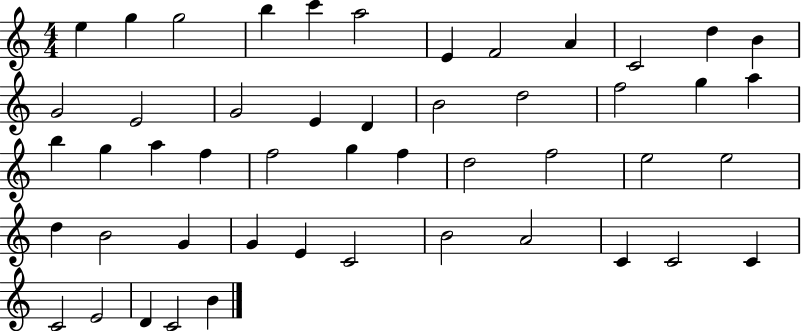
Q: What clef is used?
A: treble